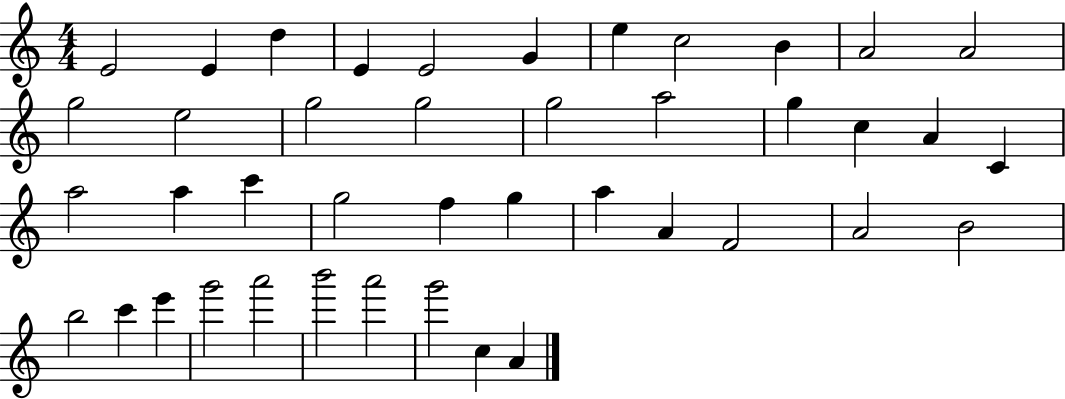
{
  \clef treble
  \numericTimeSignature
  \time 4/4
  \key c \major
  e'2 e'4 d''4 | e'4 e'2 g'4 | e''4 c''2 b'4 | a'2 a'2 | \break g''2 e''2 | g''2 g''2 | g''2 a''2 | g''4 c''4 a'4 c'4 | \break a''2 a''4 c'''4 | g''2 f''4 g''4 | a''4 a'4 f'2 | a'2 b'2 | \break b''2 c'''4 e'''4 | g'''2 a'''2 | b'''2 a'''2 | g'''2 c''4 a'4 | \break \bar "|."
}